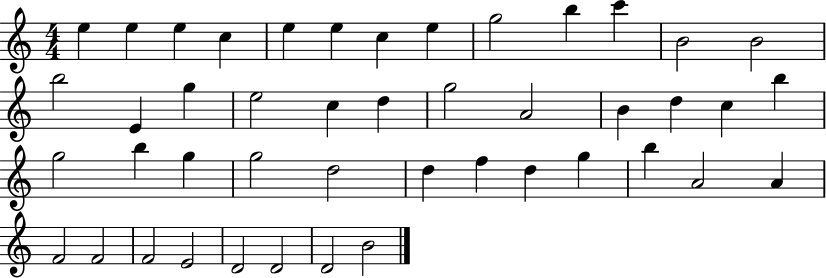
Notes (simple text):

E5/q E5/q E5/q C5/q E5/q E5/q C5/q E5/q G5/h B5/q C6/q B4/h B4/h B5/h E4/q G5/q E5/h C5/q D5/q G5/h A4/h B4/q D5/q C5/q B5/q G5/h B5/q G5/q G5/h D5/h D5/q F5/q D5/q G5/q B5/q A4/h A4/q F4/h F4/h F4/h E4/h D4/h D4/h D4/h B4/h